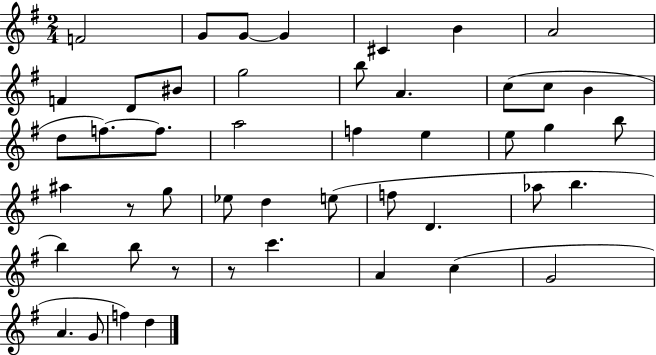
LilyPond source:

{
  \clef treble
  \numericTimeSignature
  \time 2/4
  \key g \major
  f'2 | g'8 g'8~ g'4 | cis'4 b'4 | a'2 | \break f'4 d'8 bis'8 | g''2 | b''8 a'4. | c''8( c''8 b'4 | \break d''8 f''8.~) f''8. | a''2 | f''4 e''4 | e''8 g''4 b''8 | \break ais''4 r8 g''8 | ees''8 d''4 e''8( | f''8 d'4. | aes''8 b''4. | \break b''4) b''8 r8 | r8 c'''4. | a'4 c''4( | g'2 | \break a'4. g'8 | f''4) d''4 | \bar "|."
}